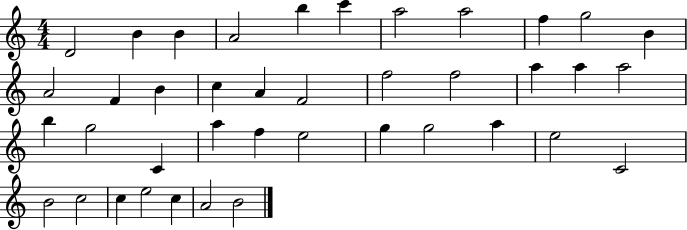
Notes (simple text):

D4/h B4/q B4/q A4/h B5/q C6/q A5/h A5/h F5/q G5/h B4/q A4/h F4/q B4/q C5/q A4/q F4/h F5/h F5/h A5/q A5/q A5/h B5/q G5/h C4/q A5/q F5/q E5/h G5/q G5/h A5/q E5/h C4/h B4/h C5/h C5/q E5/h C5/q A4/h B4/h